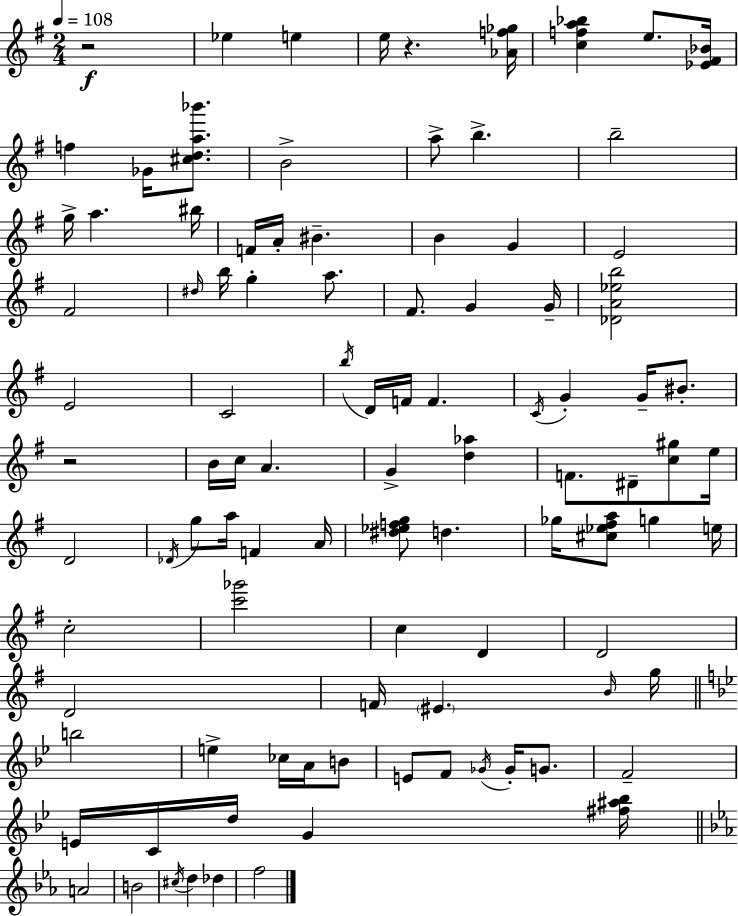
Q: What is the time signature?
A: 2/4